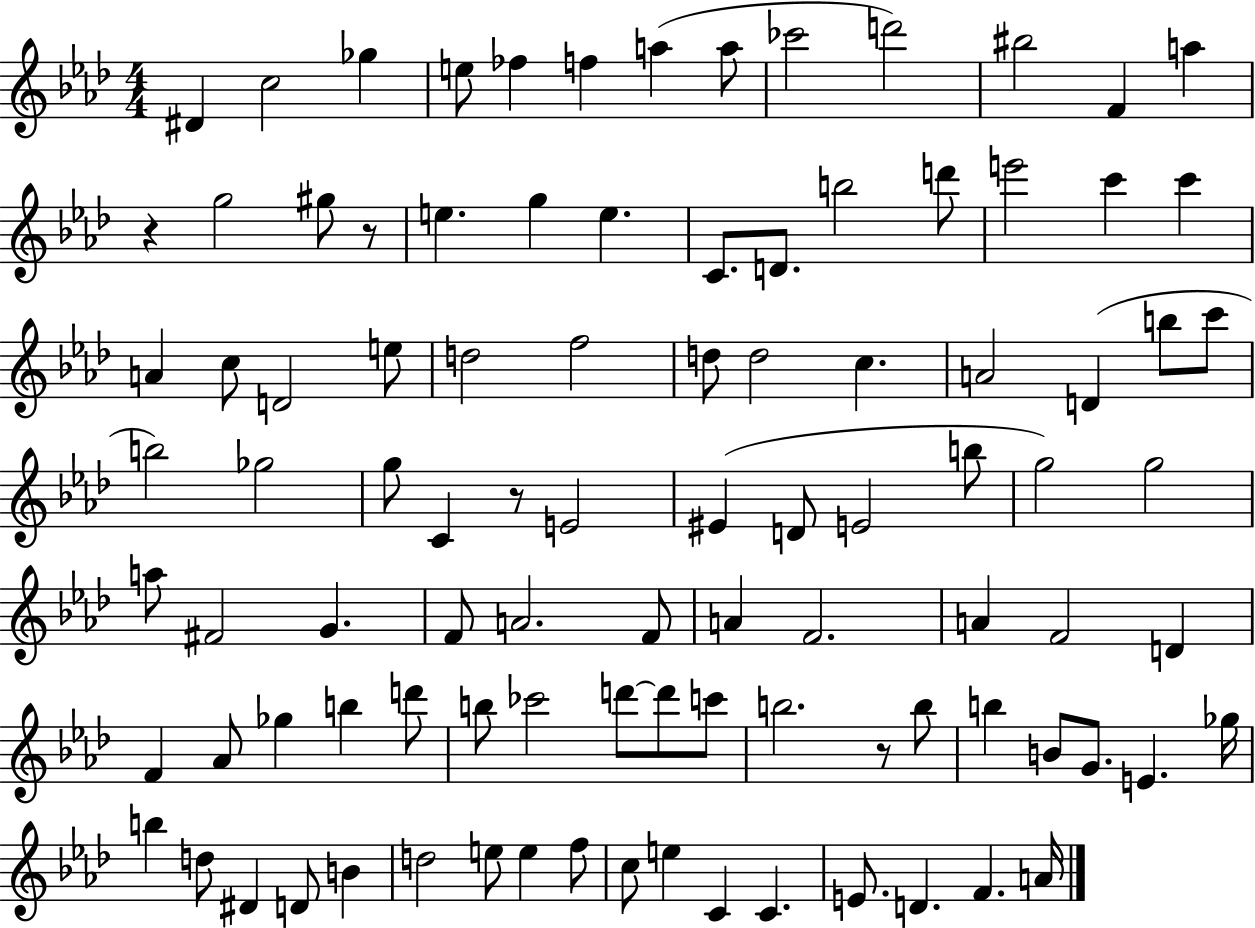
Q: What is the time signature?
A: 4/4